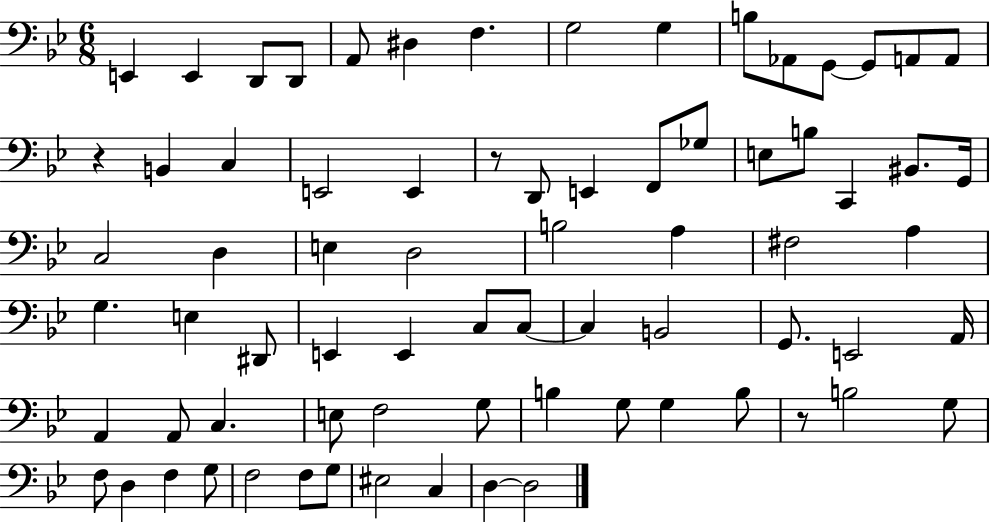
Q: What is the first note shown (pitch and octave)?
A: E2